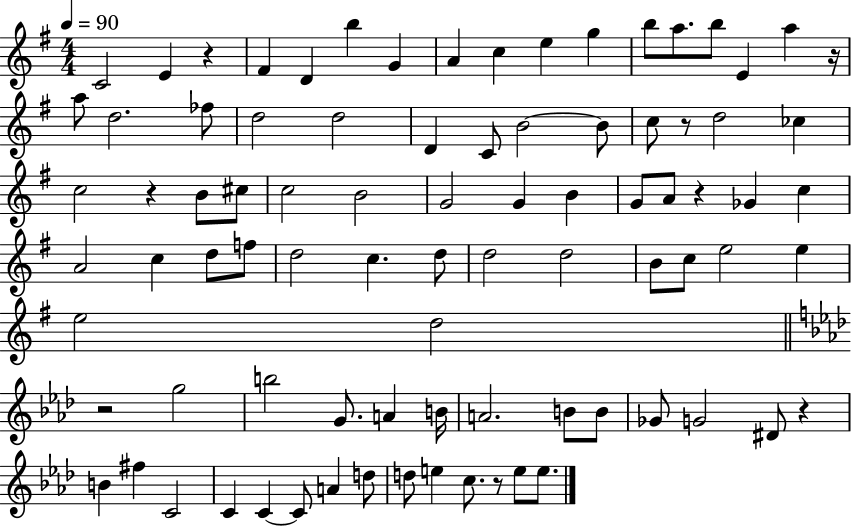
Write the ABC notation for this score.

X:1
T:
M:4/4
L:1/8
Q:1/4=90
K:G
C4 E2 z2 | F2 D2 b2 G2 | A2 c2 e2 g2 | b a3/2 b E2 a2 z/2 |
a d6 _f | d4 d4 | D2 C B4- B | c z d4 _c2 |
c4 z2 B ^c | c4 B4 | G4 G2 B2 | G A z2 _G2 c2 |
A4 c2 d =f | d4 c3 d | d4 d4 | B c e4 e2 |
e4 d4 ||
K:Ab
z4 g4 | =b4 G3/2 =A2 =B/2 | =A6 =B =B | _G =G4 ^D z2 |
=B2 ^f2 C4 | C2 C2- C =A2 =d | =d =e2 c3/2 z =e =e3/2 |]